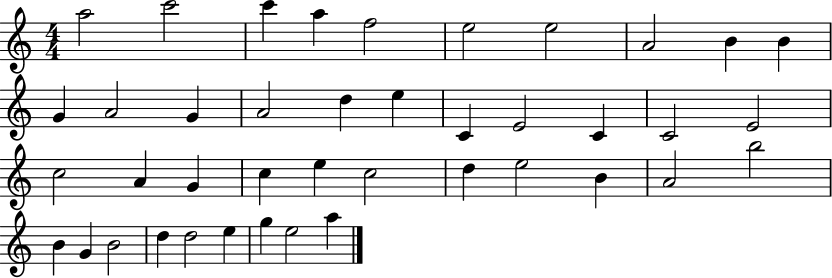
A5/h C6/h C6/q A5/q F5/h E5/h E5/h A4/h B4/q B4/q G4/q A4/h G4/q A4/h D5/q E5/q C4/q E4/h C4/q C4/h E4/h C5/h A4/q G4/q C5/q E5/q C5/h D5/q E5/h B4/q A4/h B5/h B4/q G4/q B4/h D5/q D5/h E5/q G5/q E5/h A5/q